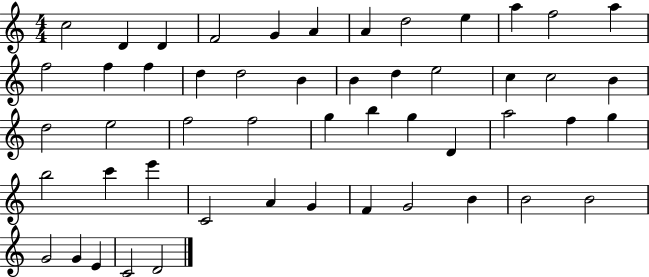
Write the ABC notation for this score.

X:1
T:
M:4/4
L:1/8
K:C
c4 D2 D2 | F4 G2 A2 | A2 d4 e2 | a2 f4 a2 |
f4 f2 f2 | d2 d4 B2 | B2 d2 e4 | c2 c4 B2 |
d4 e4 | f4 f4 | g2 b2 g2 D2 | a4 f2 g2 |
b4 c'2 e'2 | C4 A2 G2 | F2 G4 B2 | B4 B4 |
G4 G2 E2 | C4 D4 |]